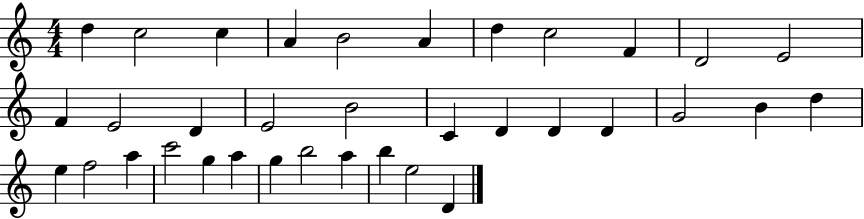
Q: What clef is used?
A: treble